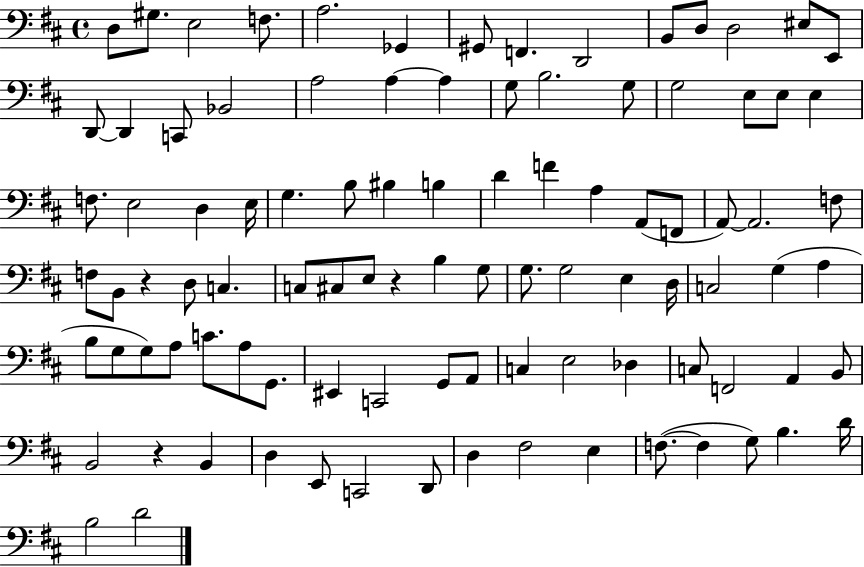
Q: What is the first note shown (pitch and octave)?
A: D3